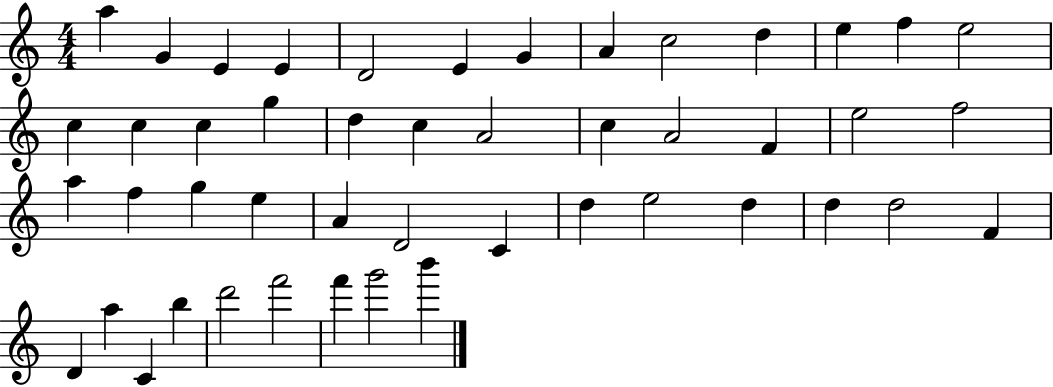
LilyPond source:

{
  \clef treble
  \numericTimeSignature
  \time 4/4
  \key c \major
  a''4 g'4 e'4 e'4 | d'2 e'4 g'4 | a'4 c''2 d''4 | e''4 f''4 e''2 | \break c''4 c''4 c''4 g''4 | d''4 c''4 a'2 | c''4 a'2 f'4 | e''2 f''2 | \break a''4 f''4 g''4 e''4 | a'4 d'2 c'4 | d''4 e''2 d''4 | d''4 d''2 f'4 | \break d'4 a''4 c'4 b''4 | d'''2 f'''2 | f'''4 g'''2 b'''4 | \bar "|."
}